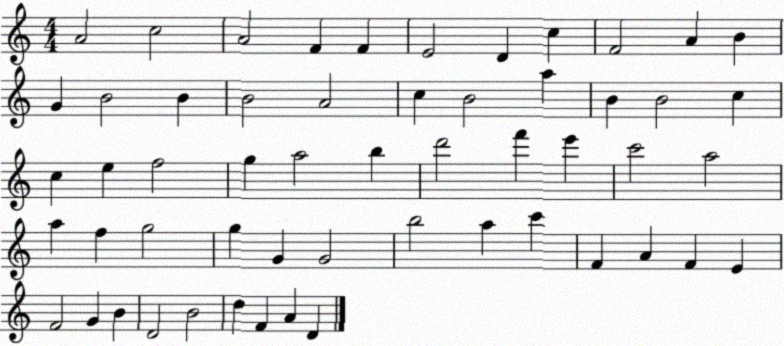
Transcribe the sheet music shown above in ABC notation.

X:1
T:
M:4/4
L:1/8
K:C
A4 c4 | A4 F2 F2 | E4 D2 c2 | F4 A2 B2 |
G2 B4 B2 | B4 A4 | c2 B4 a2 | B2 B4 c2 |
c2 e2 f4 | g2 a4 b2 | d'4 f'2 e'2 | c'4 a4 |
a2 f2 g4 | g2 G2 G4 | b4 a2 c'2 | F2 A2 F2 E2 |
F4 G2 B2 | D4 B4 | d2 F2 A2 D2 |]